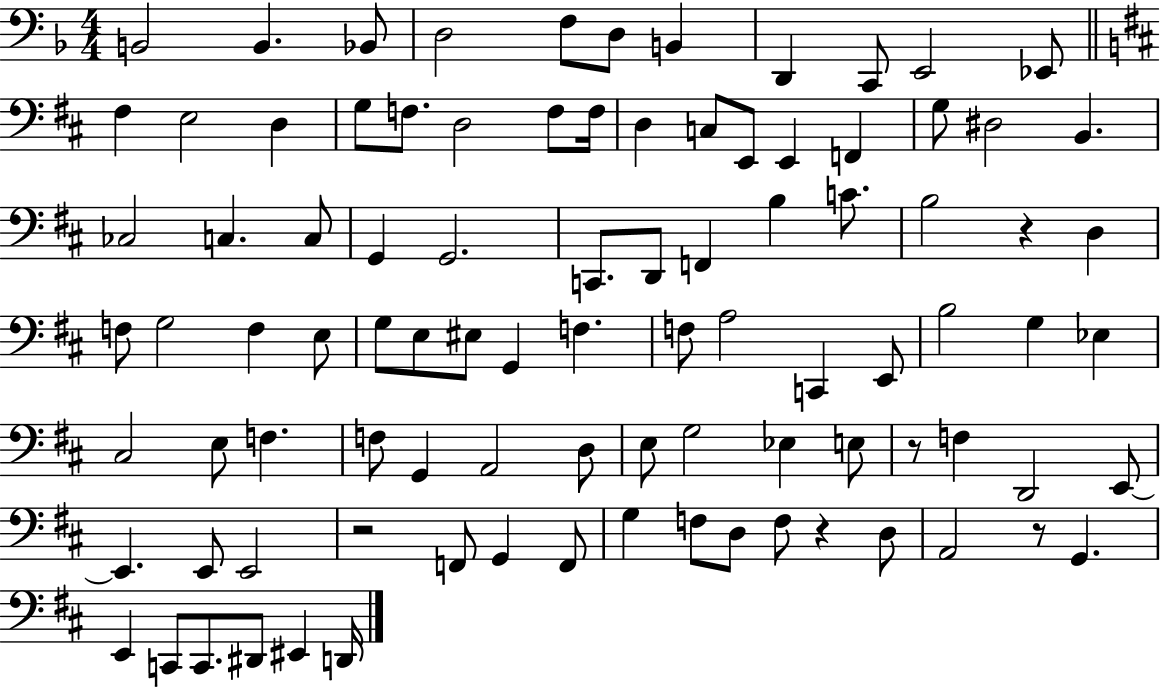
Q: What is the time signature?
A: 4/4